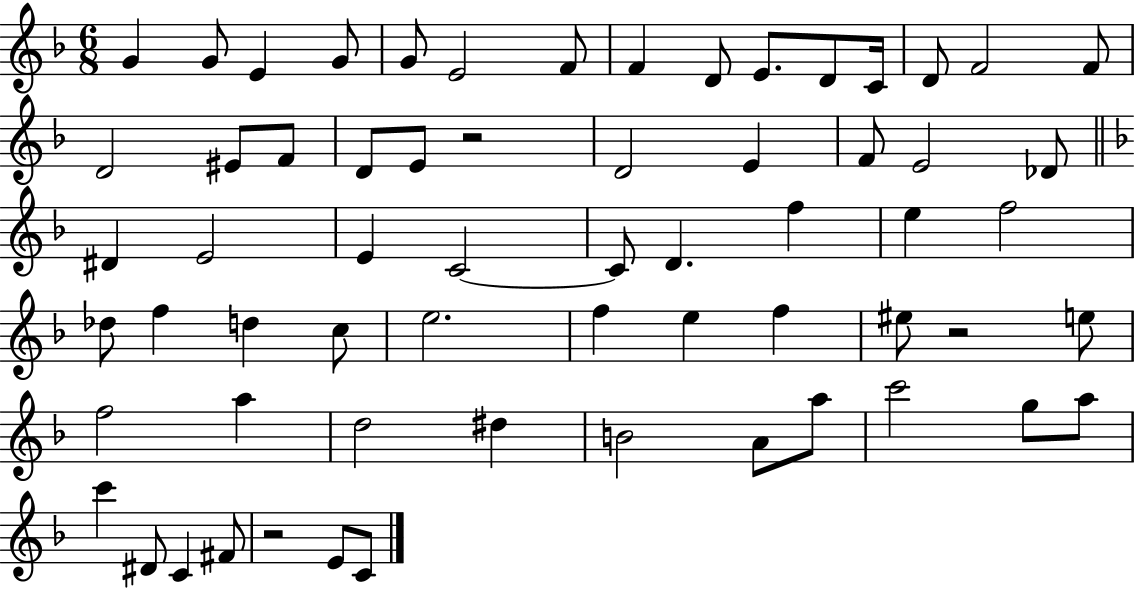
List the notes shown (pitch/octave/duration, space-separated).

G4/q G4/e E4/q G4/e G4/e E4/h F4/e F4/q D4/e E4/e. D4/e C4/s D4/e F4/h F4/e D4/h E#4/e F4/e D4/e E4/e R/h D4/h E4/q F4/e E4/h Db4/e D#4/q E4/h E4/q C4/h C4/e D4/q. F5/q E5/q F5/h Db5/e F5/q D5/q C5/e E5/h. F5/q E5/q F5/q E#5/e R/h E5/e F5/h A5/q D5/h D#5/q B4/h A4/e A5/e C6/h G5/e A5/e C6/q D#4/e C4/q F#4/e R/h E4/e C4/e